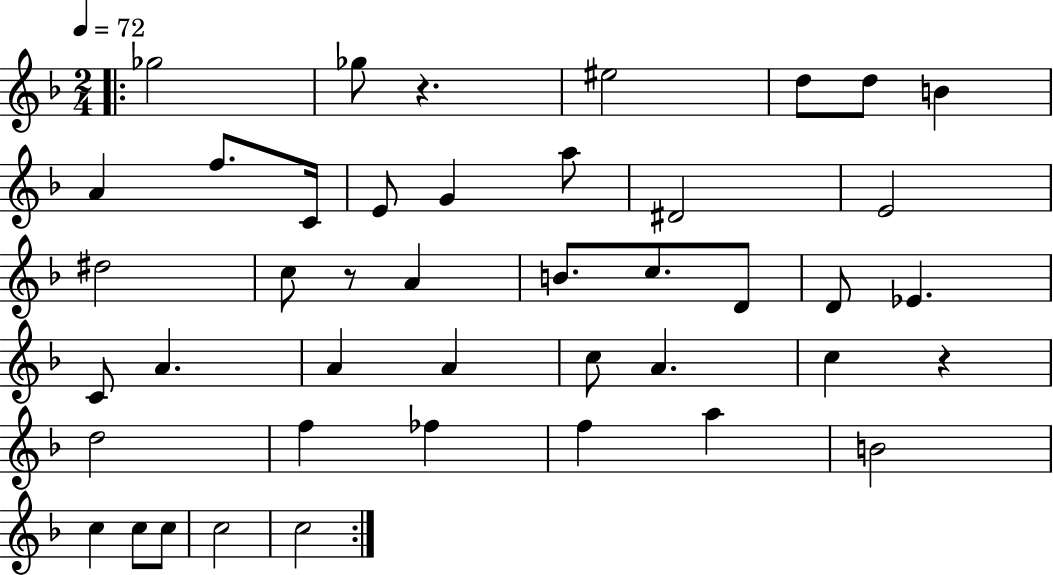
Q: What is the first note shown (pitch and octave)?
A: Gb5